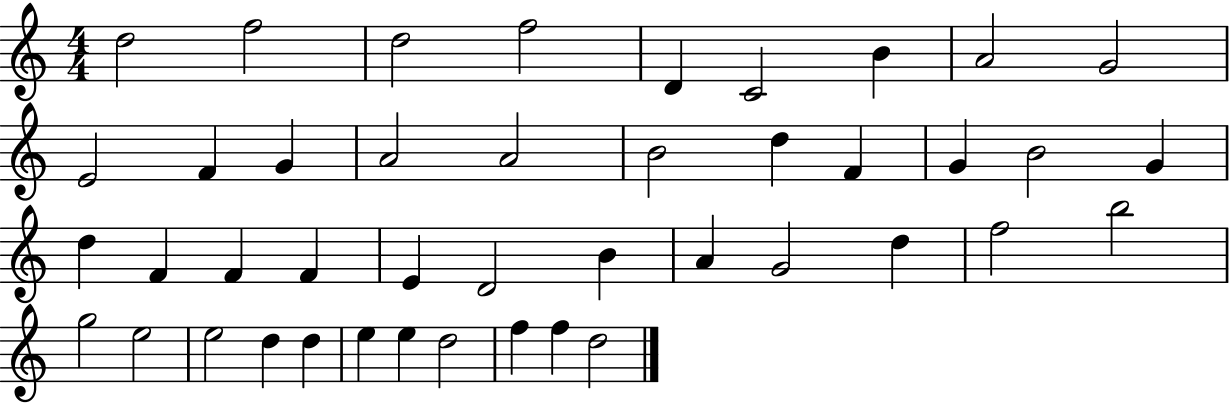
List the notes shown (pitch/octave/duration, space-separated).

D5/h F5/h D5/h F5/h D4/q C4/h B4/q A4/h G4/h E4/h F4/q G4/q A4/h A4/h B4/h D5/q F4/q G4/q B4/h G4/q D5/q F4/q F4/q F4/q E4/q D4/h B4/q A4/q G4/h D5/q F5/h B5/h G5/h E5/h E5/h D5/q D5/q E5/q E5/q D5/h F5/q F5/q D5/h